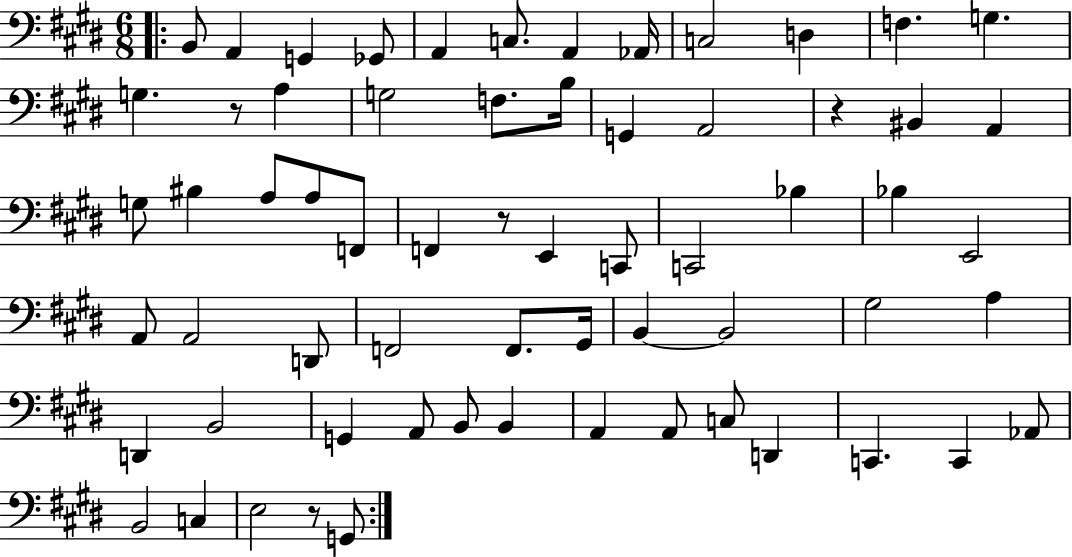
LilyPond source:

{
  \clef bass
  \numericTimeSignature
  \time 6/8
  \key e \major
  \repeat volta 2 { \bar ".|:" b,8 a,4 g,4 ges,8 | a,4 c8. a,4 aes,16 | c2 d4 | f4. g4. | \break g4. r8 a4 | g2 f8. b16 | g,4 a,2 | r4 bis,4 a,4 | \break g8 bis4 a8 a8 f,8 | f,4 r8 e,4 c,8 | c,2 bes4 | bes4 e,2 | \break a,8 a,2 d,8 | f,2 f,8. gis,16 | b,4~ b,2 | gis2 a4 | \break d,4 b,2 | g,4 a,8 b,8 b,4 | a,4 a,8 c8 d,4 | c,4. c,4 aes,8 | \break b,2 c4 | e2 r8 g,8 | }
}